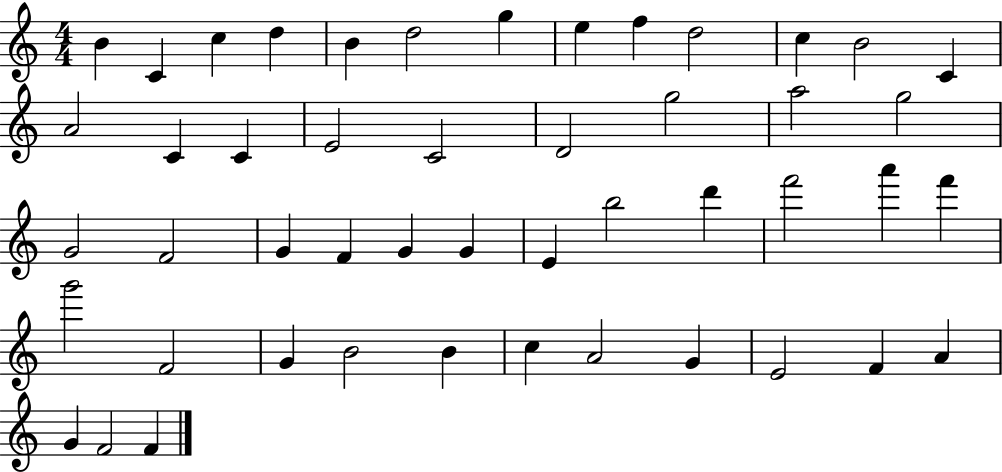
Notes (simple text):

B4/q C4/q C5/q D5/q B4/q D5/h G5/q E5/q F5/q D5/h C5/q B4/h C4/q A4/h C4/q C4/q E4/h C4/h D4/h G5/h A5/h G5/h G4/h F4/h G4/q F4/q G4/q G4/q E4/q B5/h D6/q F6/h A6/q F6/q G6/h F4/h G4/q B4/h B4/q C5/q A4/h G4/q E4/h F4/q A4/q G4/q F4/h F4/q